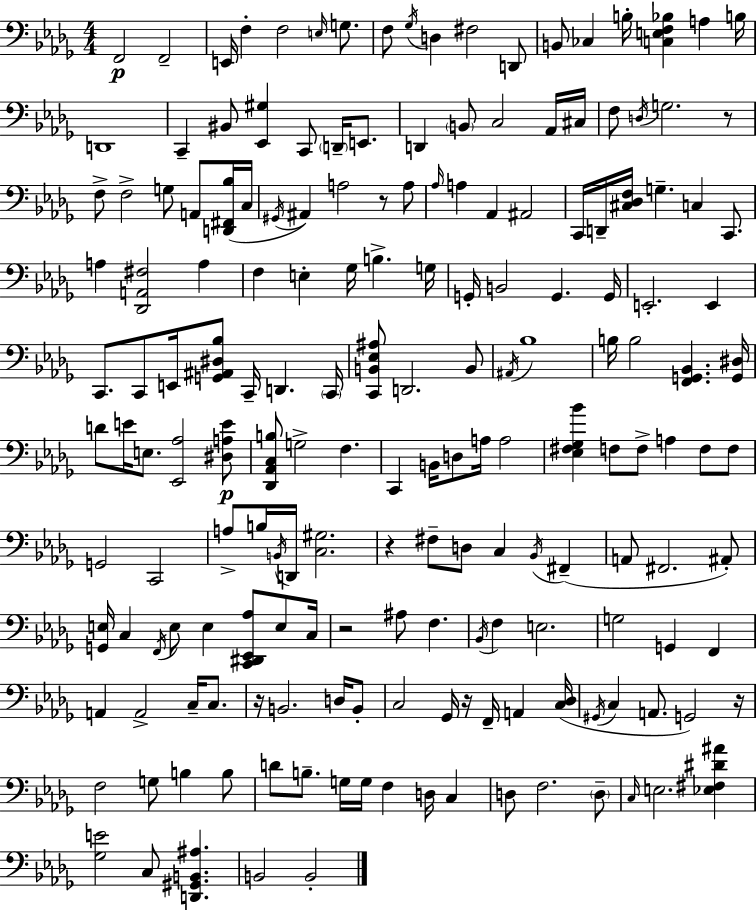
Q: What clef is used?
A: bass